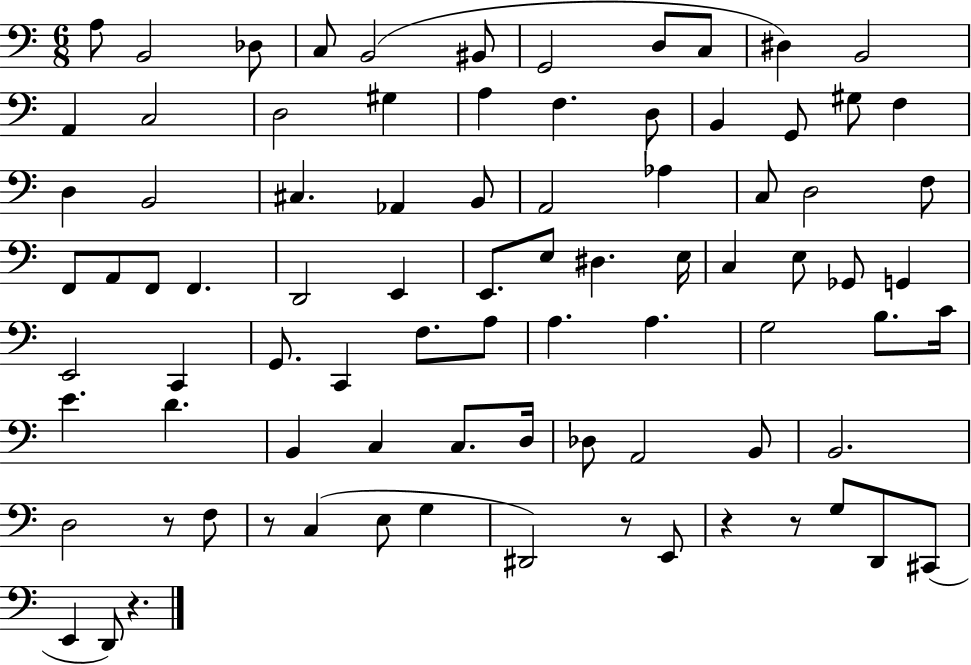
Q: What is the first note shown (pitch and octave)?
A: A3